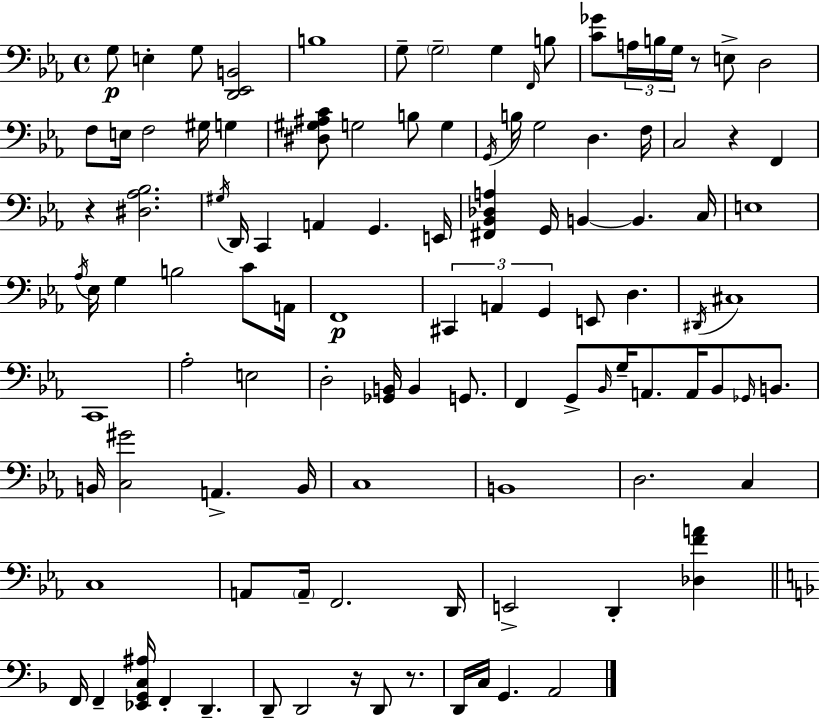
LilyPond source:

{
  \clef bass
  \time 4/4
  \defaultTimeSignature
  \key c \minor
  g8\p e4-. g8 <d, ees, b,>2 | b1 | g8-- \parenthesize g2-- g4 \grace { f,16 } b8 | <c' ges'>8 \tuplet 3/2 { a16 b16 g16 } r8 e8-> d2 | \break f8 e16 f2 gis16 g4 | <dis gis ais c'>8 g2 b8 g4 | \acciaccatura { g,16 } b16 g2 d4. f16 | c2 r4 f,4 | \break r4 <dis aes bes>2. | \acciaccatura { gis16 } d,16 c,4 a,4 g,4. e,16 | <fis, bes, des a>4 g,16 b,4~ b,4. c16 | e1 | \break \acciaccatura { aes16 } ees16 g4 b2 c'8 a,16 | f,1\p | \tuplet 3/2 { cis,4 a,4 g,4 } e,8 d4. | \acciaccatura { dis,16 } cis1 | \break c,1 | aes2-. e2 | d2-. <ges, b,>16 b,4 g,8. | f,4 g,8-> \grace { bes,16 } g16-- a,8. a,16 bes,8 \grace { ges,16 } b,8. | \break b,16 <c gis'>2 a,4.-> b,16 | c1 | b,1 | d2. c4 | \break c1 | a,8 \parenthesize a,16-- f,2. d,16 | e,2-> d,4-. <des f' a'>4 | \bar "||" \break \key f \major f,16 f,4-- <ees, g, c ais>16 f,4-. d,4.-- | d,8-- d,2 r16 d,8 r8. | d,16 c16 g,4. a,2 | \bar "|."
}